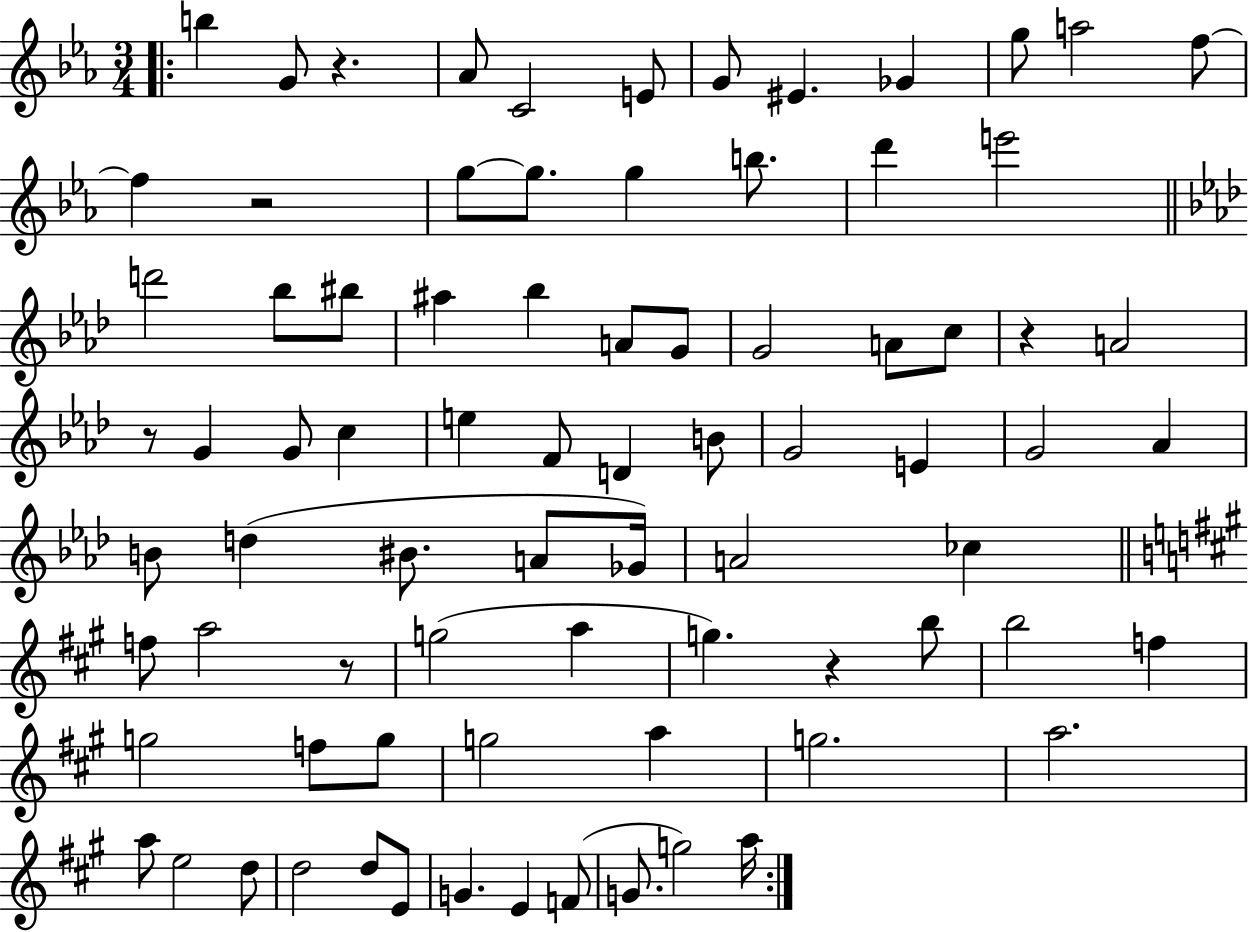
X:1
T:
M:3/4
L:1/8
K:Eb
|: =b2 G z3 | A C4 =E | G ^E3 _G2 | g =a4 f- |
f2 z4 | g- g3/2 g2 =b3/2 | d'2 =e'4 ||
K:Fm
=d'4 b ^b | ^a2 b2 =A G | G4 =A c | z2 =A4 |
z G2 G c2 | =e2 F =D2 =B | G4 =E2 | G4 A2 |
=B (=d2 ^B3/2 =A _G/2) | =A4 _c2 ||
K:A
=f a4 z | (=g4 a2 | =g3) z2 b | b4 =f2 |
=g4 =f =g | =g4 a2 | =g6 | a6 |
a e4 d | d4 d E | =G3 E2 (=F | =G3/2 =g4) a/2 :|